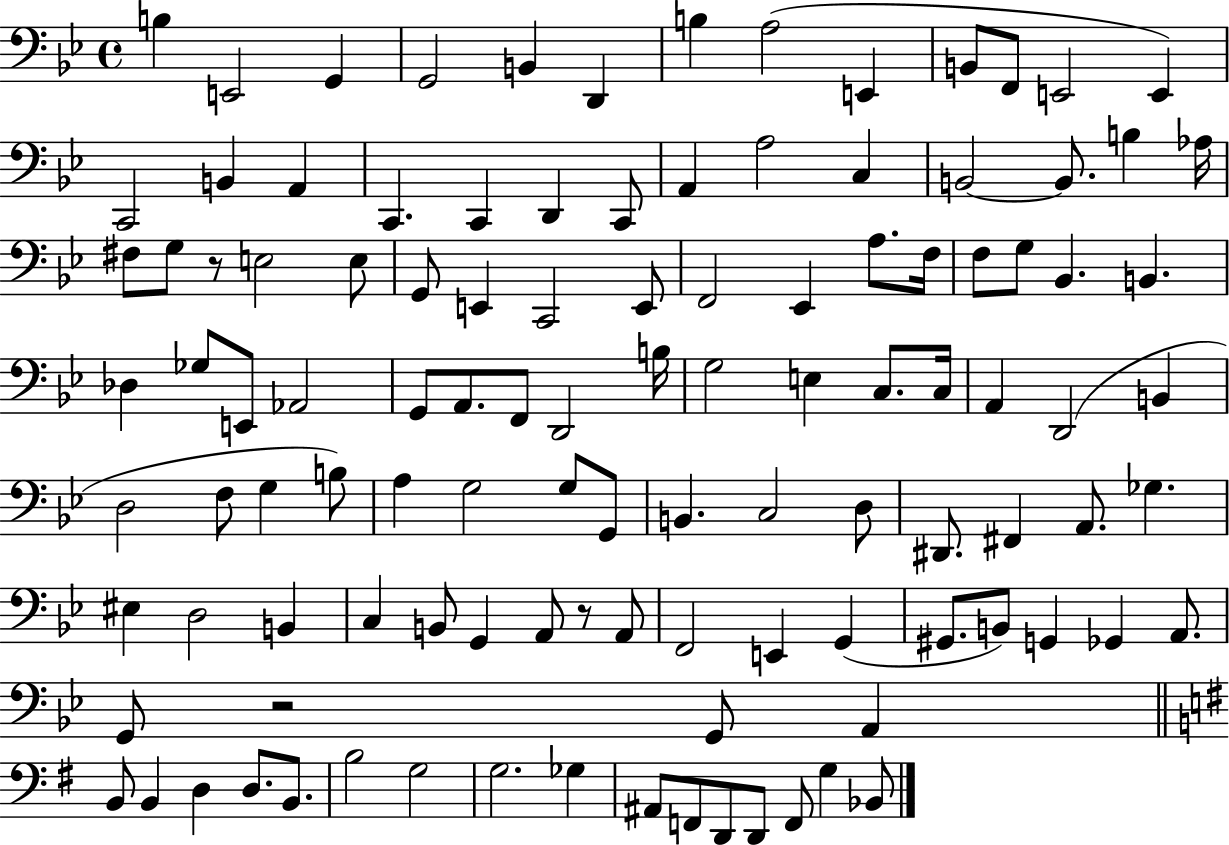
B3/q E2/h G2/q G2/h B2/q D2/q B3/q A3/h E2/q B2/e F2/e E2/h E2/q C2/h B2/q A2/q C2/q. C2/q D2/q C2/e A2/q A3/h C3/q B2/h B2/e. B3/q Ab3/s F#3/e G3/e R/e E3/h E3/e G2/e E2/q C2/h E2/e F2/h Eb2/q A3/e. F3/s F3/e G3/e Bb2/q. B2/q. Db3/q Gb3/e E2/e Ab2/h G2/e A2/e. F2/e D2/h B3/s G3/h E3/q C3/e. C3/s A2/q D2/h B2/q D3/h F3/e G3/q B3/e A3/q G3/h G3/e G2/e B2/q. C3/h D3/e D#2/e. F#2/q A2/e. Gb3/q. E#3/q D3/h B2/q C3/q B2/e G2/q A2/e R/e A2/e F2/h E2/q G2/q G#2/e. B2/e G2/q Gb2/q A2/e. G2/e R/h G2/e A2/q B2/e B2/q D3/q D3/e. B2/e. B3/h G3/h G3/h. Gb3/q A#2/e F2/e D2/e D2/e F2/e G3/q Bb2/e